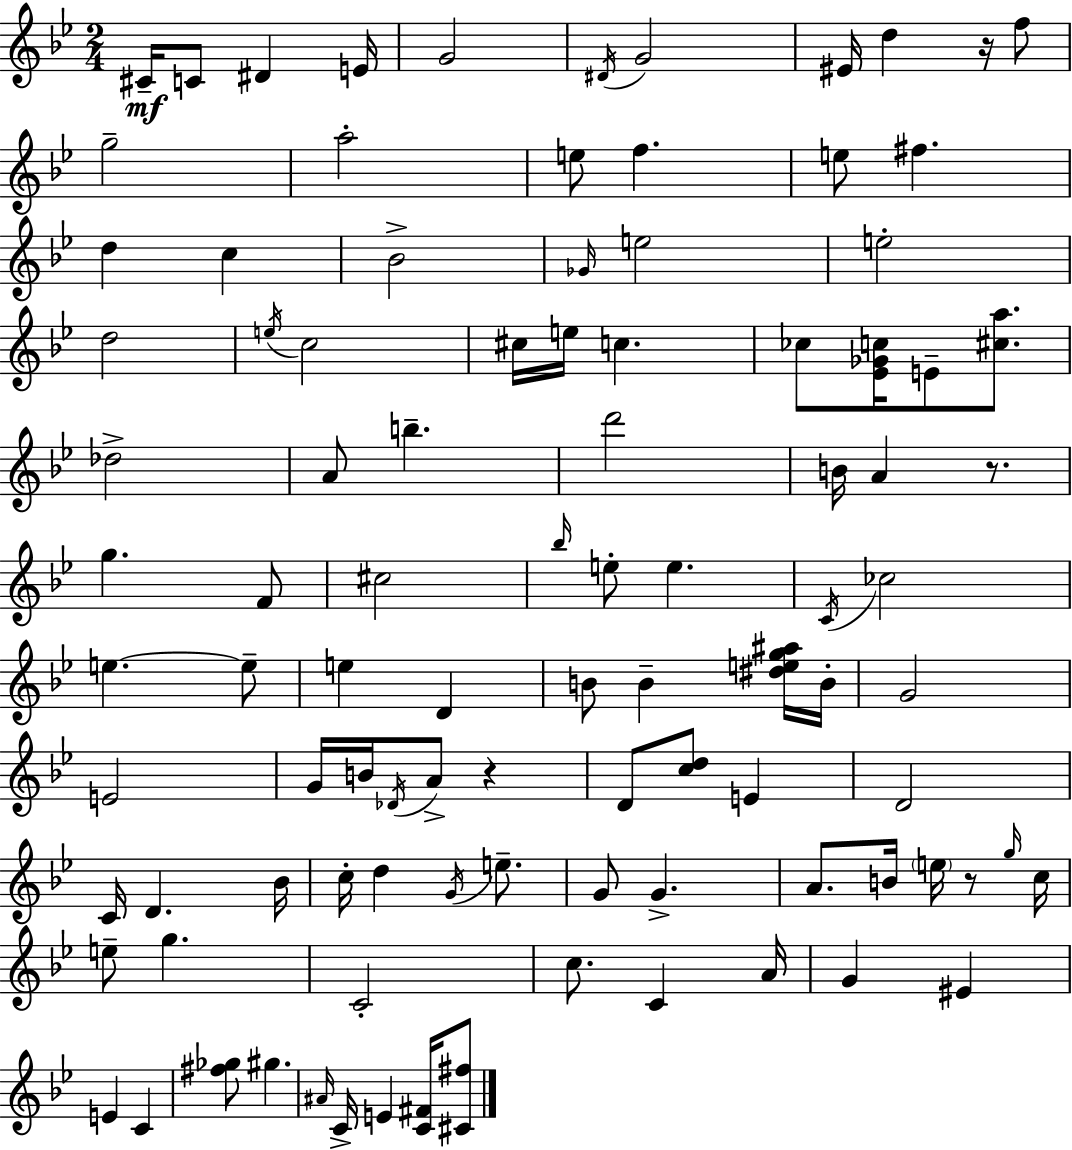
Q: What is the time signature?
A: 2/4